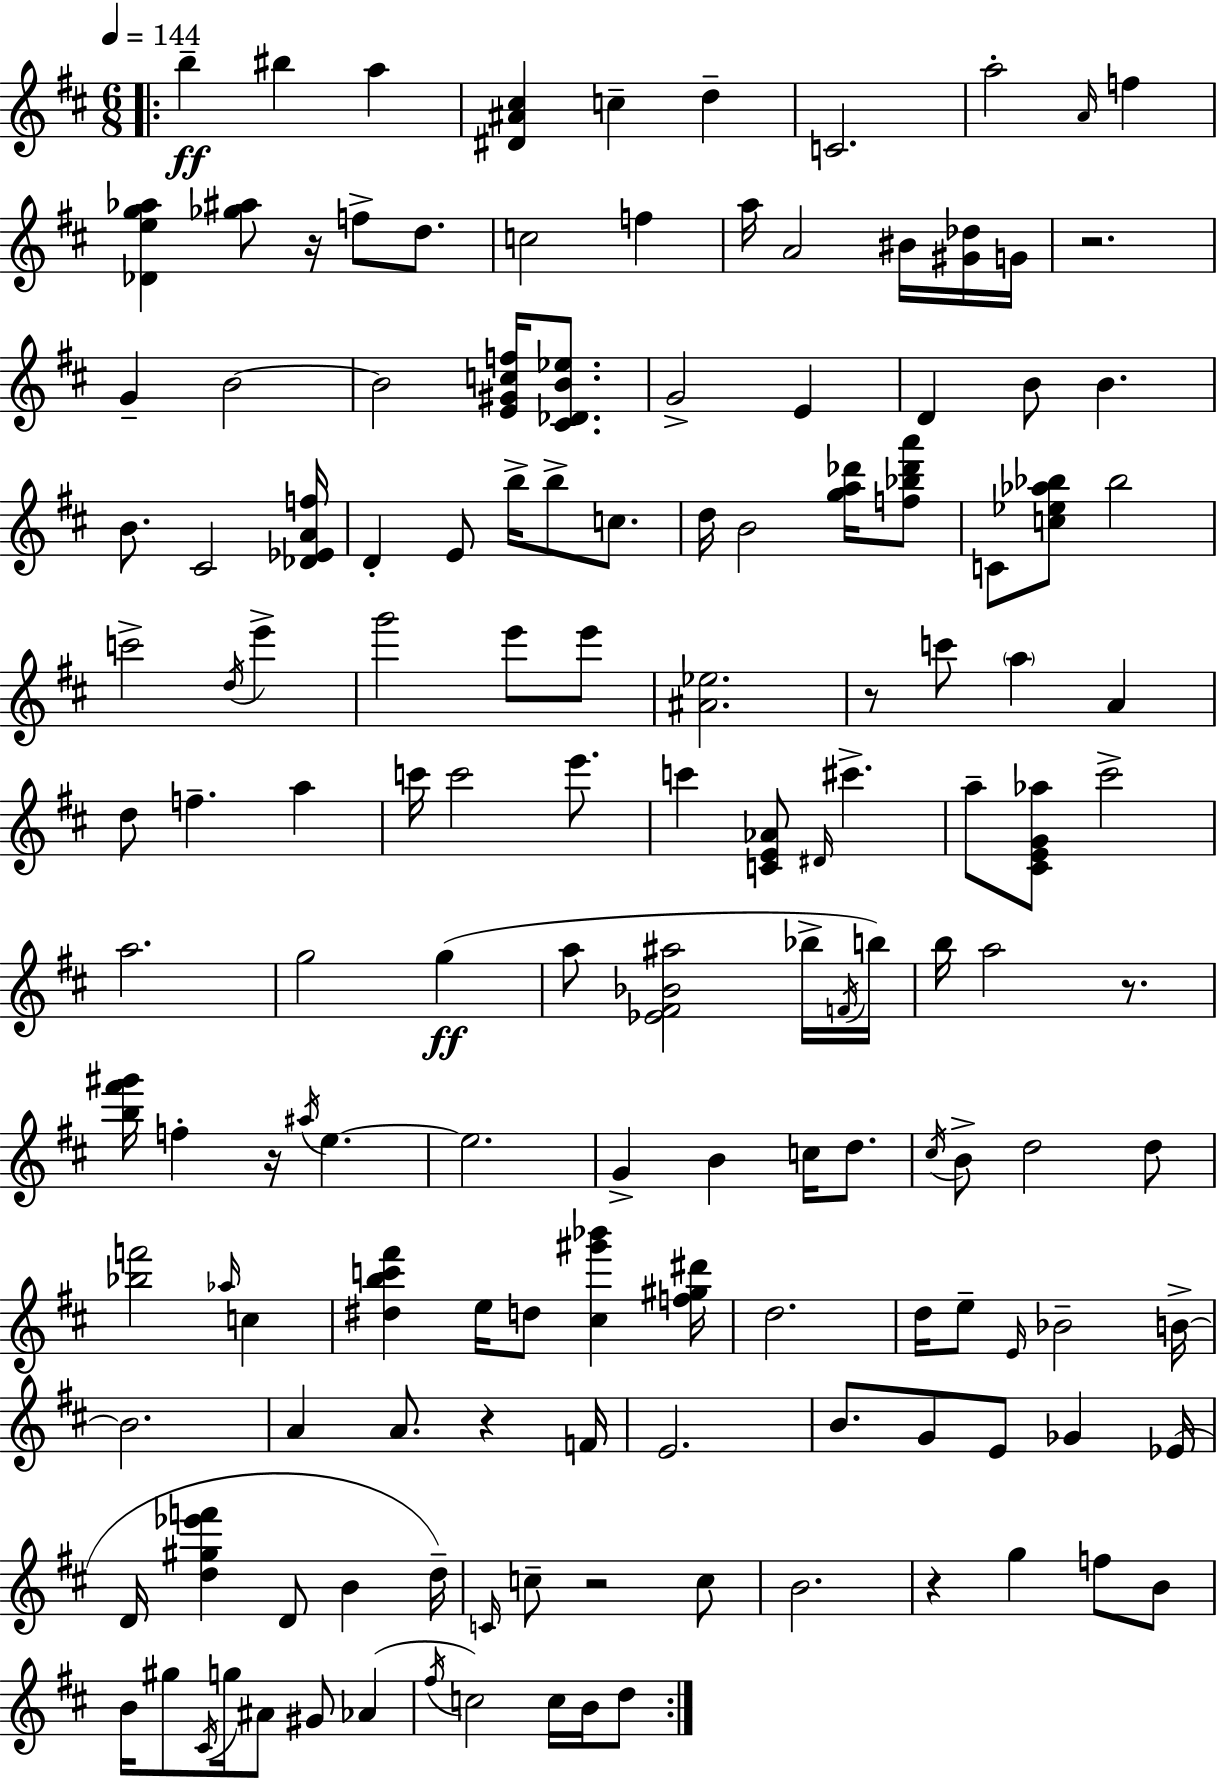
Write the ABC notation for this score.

X:1
T:
M:6/8
L:1/8
Q:1/4=144
K:D
|: !ff!!tenuto!b2 ^b2 a2 | [^D^Ac]2 !tenuto!=c2 !tenuto!=d2 | =C6 | .a4 {A/2} =f2 |
[_Deg_a]2 [_g^a] z/2 !accent!=f =d3/2 | =c4 =f2 | a/2 A4 ^B/2 [^G_d]/2 =G/2 | z6 |
!tenuto!G2 B4- | B4 [E^G=c=f]/2 [^C_DB_e]3/2 | !accent!G4 E2 | D2 B B3 |
B3/2 C4 [_D_EA=f]/2 | .D2 E !accent!b/2 !accent!b =c3/2 | d/2 B4 [ga_d']/2 [=f_b_d'a'] | =C [=c_e_a_b] _b4 |
!accent!=c'4 {/d/2} !accent!e'2 | g'4 e' e' | [^A_e]6 | z =c' a2 A2 |
d !tenuto!=f3 a2 | =c'/2 =c'4 e'3/2 | =c'2 [=CE_A] {^D/2} !accent!^c'3 | !tenuto!a [CEG_a] !accent!c'4 |
a6 | g4 (!ff!g2 | a [_EF_B^a]4 !accent!_b/2 {/=F/2} =b/2) | b/2 a4 z3/2 |
[bf'^g']/2 .=f2 z/2 {/^a/2} e3- | e6 | !accent!G2 B2 =c/2 d3/2 | {/c/2} !accent!B d4 d |
[_b=f']4 {_a/2} =c2 | [^db=c'f']2 e/2 =d [^c^g'_b']2 [=f^g^d']/2 | d6 | d/2 !tenuto!e {E/2} !tenuto!_B4 !accent!=B/2- |
B6 | A2 A3/2 z2 =F/2 | E6 | B3/2 G E _G2 (_E/2 |
D/2 [d^g_e'=f']2 D B2 !tenuto!d/2) | {=C/2} !tenuto!=c z4 =c | B6 | z2 g2 =f B |
B/2 ^g {/C/2} =g/2 ^A ^G (_A2 | {/f/2} =c4) =c/2 B/2 d :|